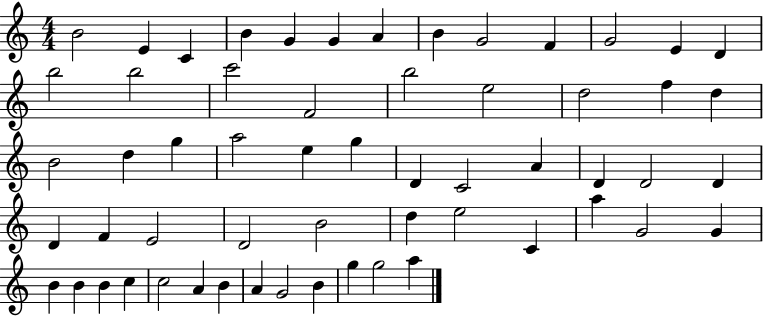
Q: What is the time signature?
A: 4/4